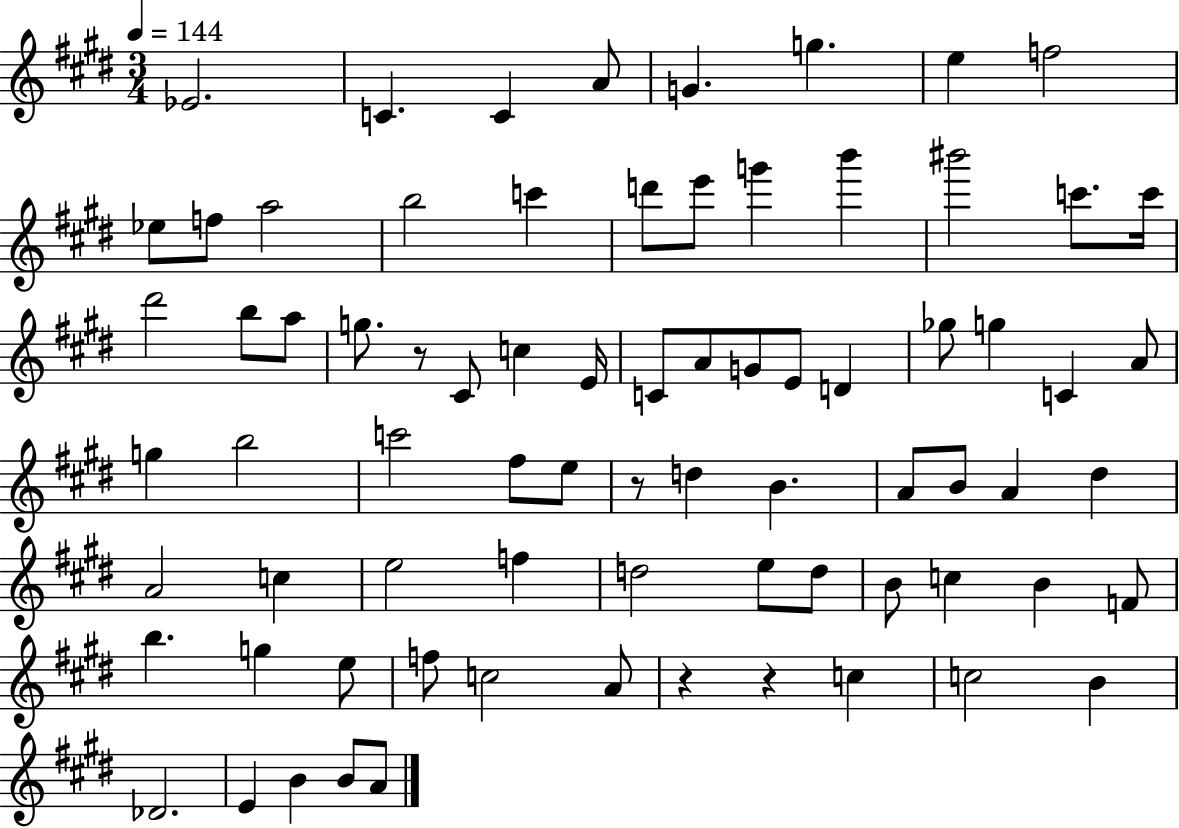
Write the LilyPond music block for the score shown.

{
  \clef treble
  \numericTimeSignature
  \time 3/4
  \key e \major
  \tempo 4 = 144
  ees'2. | c'4. c'4 a'8 | g'4. g''4. | e''4 f''2 | \break ees''8 f''8 a''2 | b''2 c'''4 | d'''8 e'''8 g'''4 b'''4 | bis'''2 c'''8. c'''16 | \break dis'''2 b''8 a''8 | g''8. r8 cis'8 c''4 e'16 | c'8 a'8 g'8 e'8 d'4 | ges''8 g''4 c'4 a'8 | \break g''4 b''2 | c'''2 fis''8 e''8 | r8 d''4 b'4. | a'8 b'8 a'4 dis''4 | \break a'2 c''4 | e''2 f''4 | d''2 e''8 d''8 | b'8 c''4 b'4 f'8 | \break b''4. g''4 e''8 | f''8 c''2 a'8 | r4 r4 c''4 | c''2 b'4 | \break des'2. | e'4 b'4 b'8 a'8 | \bar "|."
}